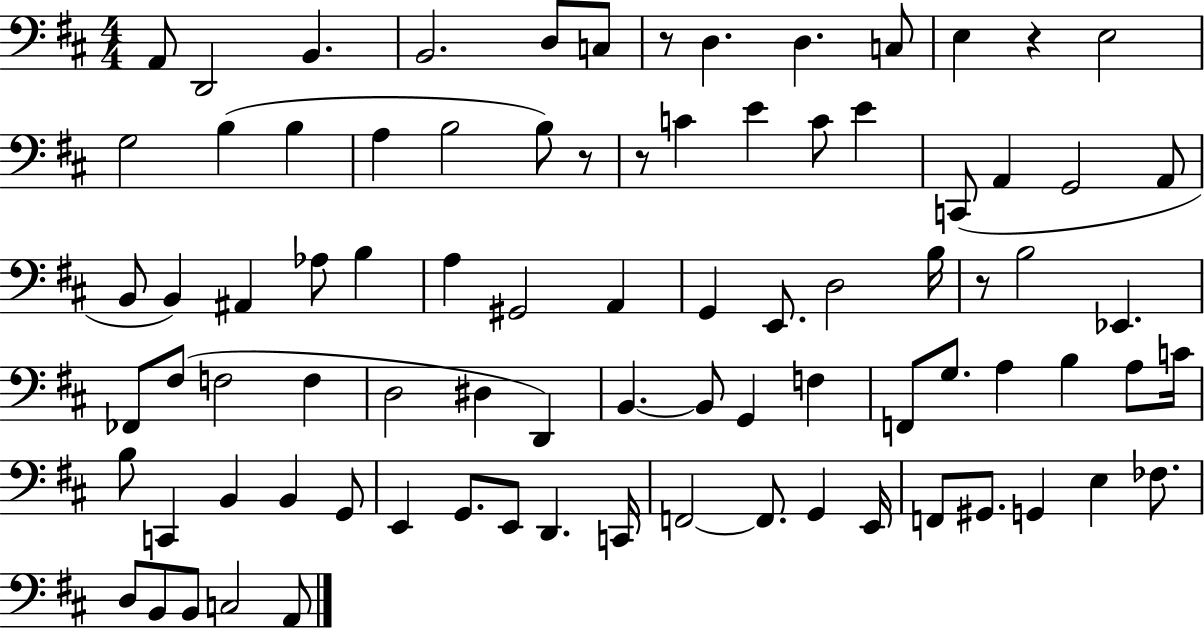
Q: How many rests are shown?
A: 5